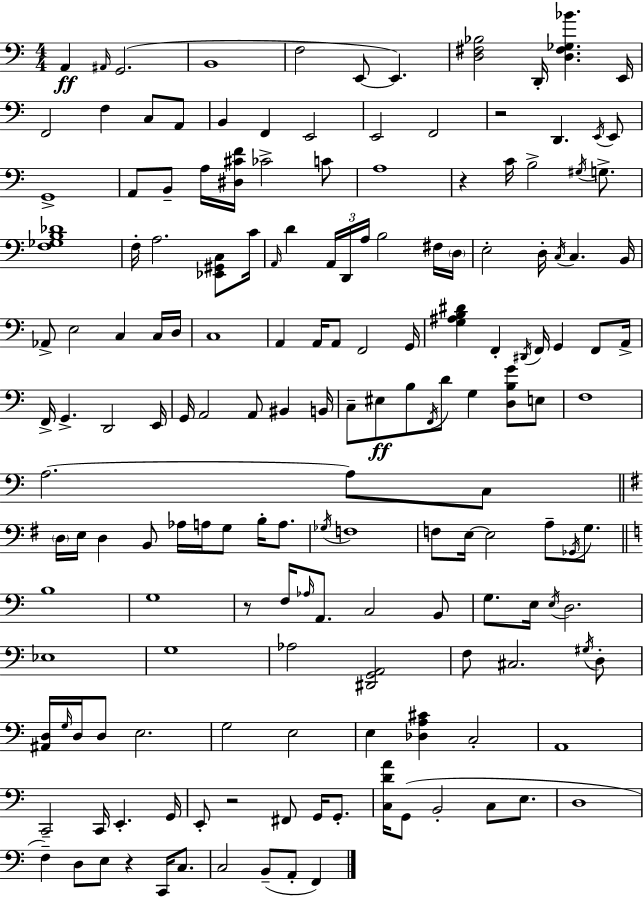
A2/q {A#2/s} G2/h. B2/w F3/h E2/e E2/q. [D3,F#3,Bb3]/h D2/s [D3,F#3,Gb3,Bb4]/q. E2/s F2/h F3/q C3/e A2/e B2/q F2/q E2/h E2/h F2/h R/h D2/q. {E2/s} E2/e G2/w A2/e B2/e A3/s [D#3,C#4,F4]/s Cb4/h C4/e A3/w R/q C4/s B3/h {G#3/s} G3/e. [F3,Gb3,B3,Db4]/w F3/s A3/h. [Eb2,G#2,C3]/e C4/s {A2/s} D4/q 3(A2/s D2/s A3/s) B3/h F#3/s D3/s E3/h D3/s {C3/s} C3/q. B2/s Ab2/e E3/h C3/q C3/s D3/s C3/w A2/q A2/s A2/e F2/h G2/s [G3,A#3,B3,D#4]/q F2/q {D#2/s} F2/s G2/q F2/e A2/s F2/s G2/q. D2/h E2/s G2/s A2/h A2/e B#2/q B2/s C3/e E#3/e B3/e {F2/s} D4/e G3/q [D3,B3,G4]/e E3/e F3/w A3/h. A3/e C3/e D3/s E3/s D3/q B2/e Ab3/s A3/s G3/e B3/s A3/e. {Gb3/s} F3/w F3/e E3/s E3/h A3/e {Gb2/s} G3/e. B3/w G3/w R/e F3/s {Ab3/s} A2/e. C3/h B2/e G3/e. E3/s {E3/s} D3/h. Eb3/w G3/w Ab3/h [D#2,G2,A2]/h F3/e C#3/h. {G#3/s} D3/e [A#2,D3]/s {G3/s} D3/s D3/e E3/h. G3/h E3/h E3/q [Db3,A3,C#4]/q C3/h A2/w C2/h C2/s E2/q. G2/s E2/e R/h F#2/e G2/s G2/e. [C3,D4,A4]/s G2/e B2/h C3/e E3/e. D3/w F3/q D3/e E3/e R/q C2/s C3/e. C3/h B2/e A2/e F2/q